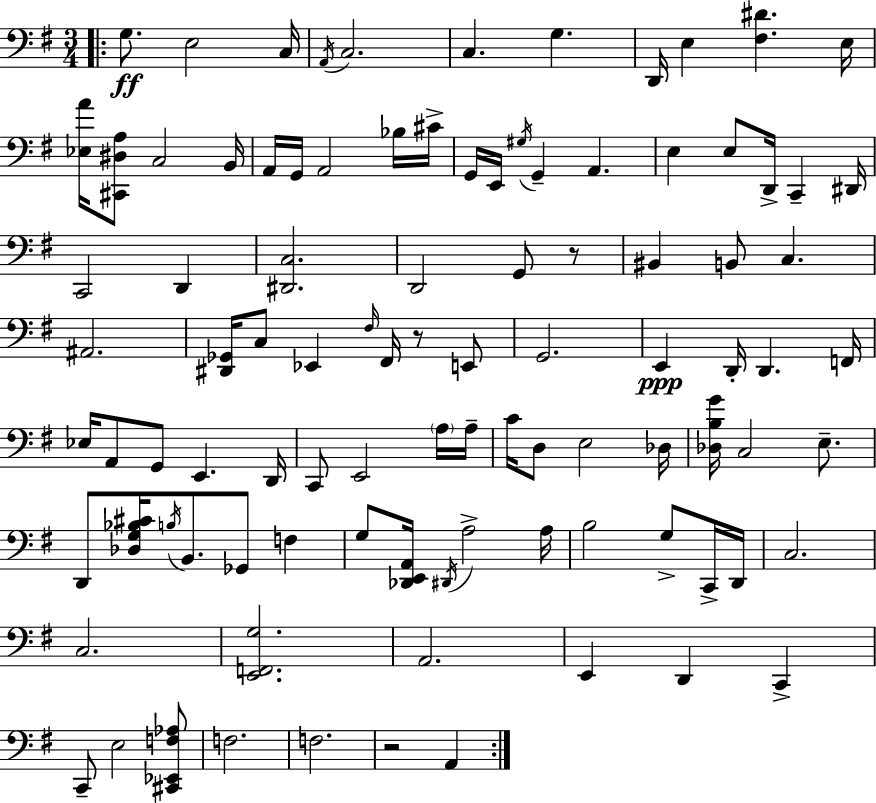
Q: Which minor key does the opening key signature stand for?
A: E minor